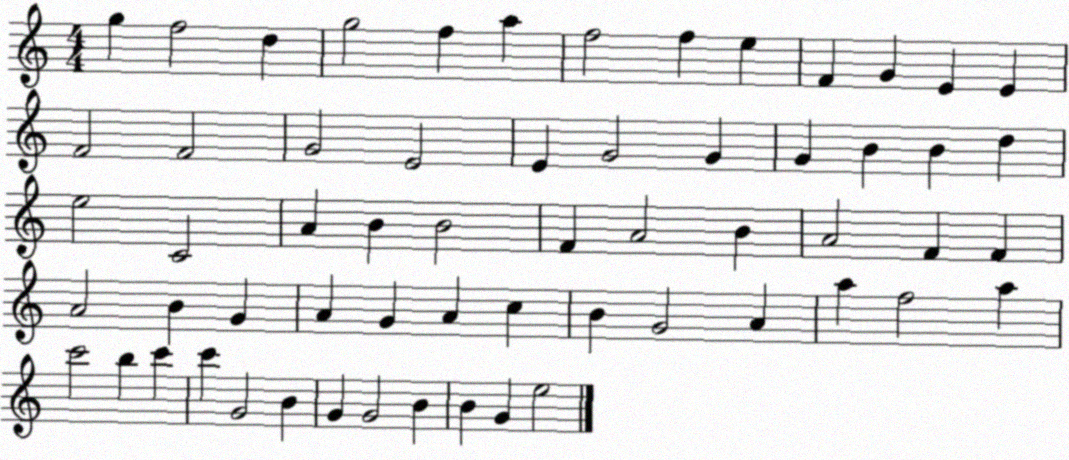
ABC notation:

X:1
T:
M:4/4
L:1/8
K:C
g2 f4 d2 | g4 f2 a2 | f4 f2 e2 | F2 G2 E2 E2 |
F4 F4 | G4 E4 | E2 G4 G2 | G2 B2 B2 d2 |
e4 C4 | A2 B2 B4 | F2 A4 B2 | A4 F2 F2 |
A4 B2 G2 | A2 G2 A2 c2 | B2 G4 A2 | a2 f4 a2 |
c'4 b2 c'2 | c'2 G4 B2 | G2 G4 B2 | B2 G2 e4 |]